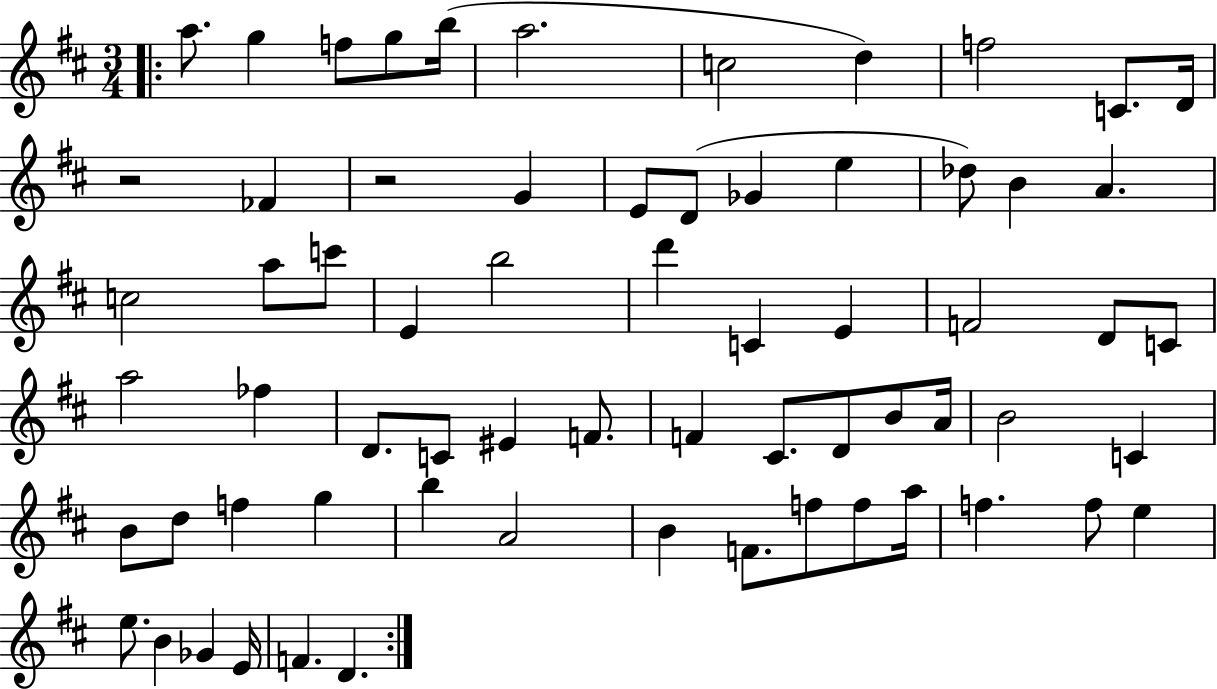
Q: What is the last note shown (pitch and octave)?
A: D4